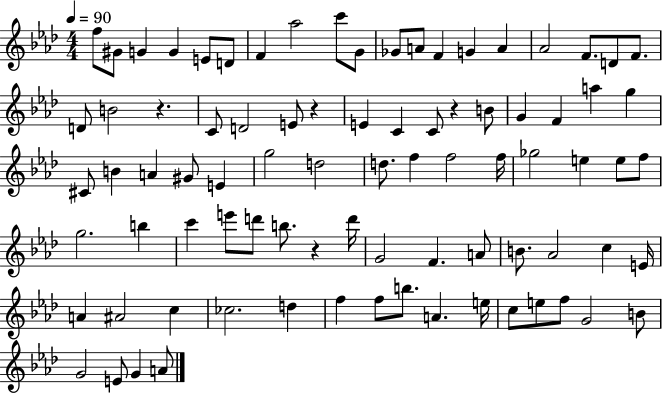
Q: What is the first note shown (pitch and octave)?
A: F5